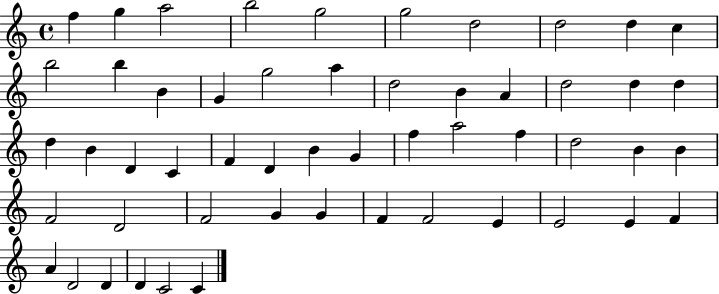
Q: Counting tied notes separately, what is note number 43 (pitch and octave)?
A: F4